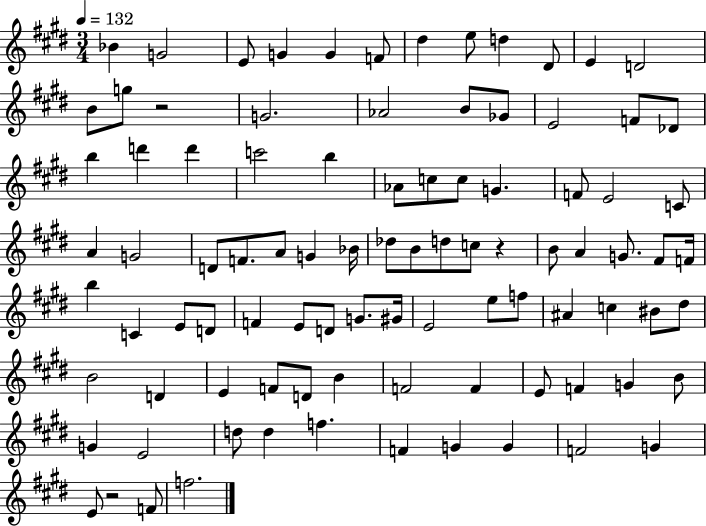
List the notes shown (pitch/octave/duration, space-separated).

Bb4/q G4/h E4/e G4/q G4/q F4/e D#5/q E5/e D5/q D#4/e E4/q D4/h B4/e G5/e R/h G4/h. Ab4/h B4/e Gb4/e E4/h F4/e Db4/e B5/q D6/q D6/q C6/h B5/q Ab4/e C5/e C5/e G4/q. F4/e E4/h C4/e A4/q G4/h D4/e F4/e. A4/e G4/q Bb4/s Db5/e B4/e D5/e C5/e R/q B4/e A4/q G4/e. F#4/e F4/s B5/q C4/q E4/e D4/e F4/q E4/e D4/e G4/e. G#4/s E4/h E5/e F5/e A#4/q C5/q B#4/e D#5/e B4/h D4/q E4/q F4/e D4/e B4/q F4/h F4/q E4/e F4/q G4/q B4/e G4/q E4/h D5/e D5/q F5/q. F4/q G4/q G4/q F4/h G4/q E4/e R/h F4/e F5/h.